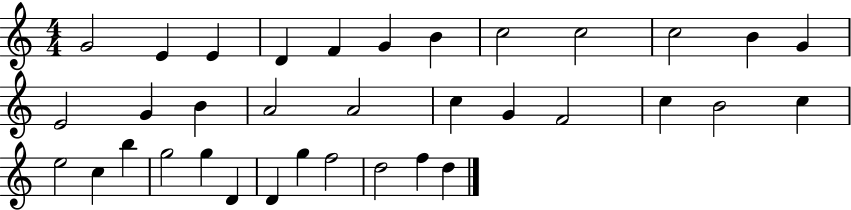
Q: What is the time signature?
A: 4/4